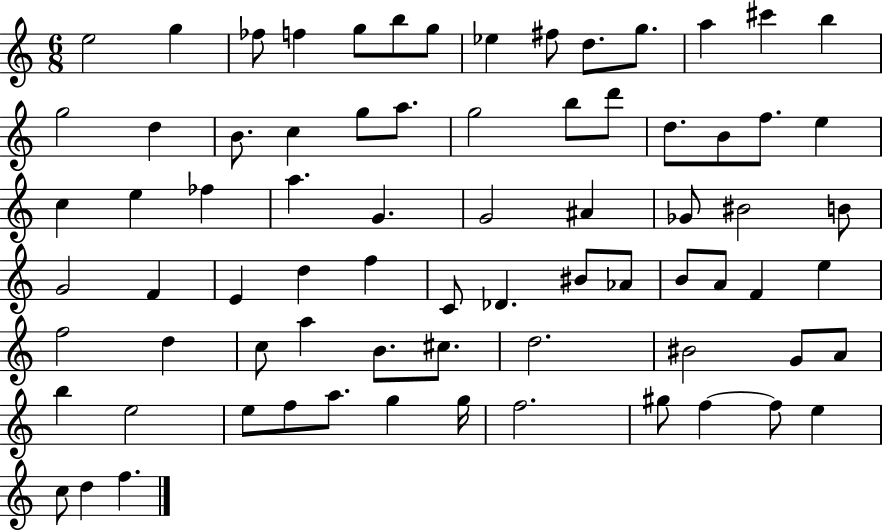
{
  \clef treble
  \numericTimeSignature
  \time 6/8
  \key c \major
  e''2 g''4 | fes''8 f''4 g''8 b''8 g''8 | ees''4 fis''8 d''8. g''8. | a''4 cis'''4 b''4 | \break g''2 d''4 | b'8. c''4 g''8 a''8. | g''2 b''8 d'''8 | d''8. b'8 f''8. e''4 | \break c''4 e''4 fes''4 | a''4. g'4. | g'2 ais'4 | ges'8 bis'2 b'8 | \break g'2 f'4 | e'4 d''4 f''4 | c'8 des'4. bis'8 aes'8 | b'8 a'8 f'4 e''4 | \break f''2 d''4 | c''8 a''4 b'8. cis''8. | d''2. | bis'2 g'8 a'8 | \break b''4 e''2 | e''8 f''8 a''8. g''4 g''16 | f''2. | gis''8 f''4~ f''8 e''4 | \break c''8 d''4 f''4. | \bar "|."
}